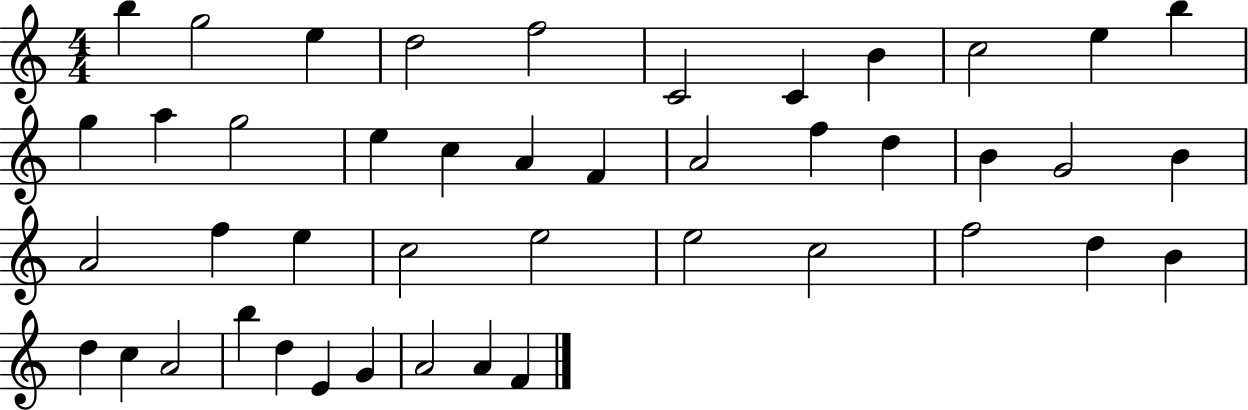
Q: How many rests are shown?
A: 0